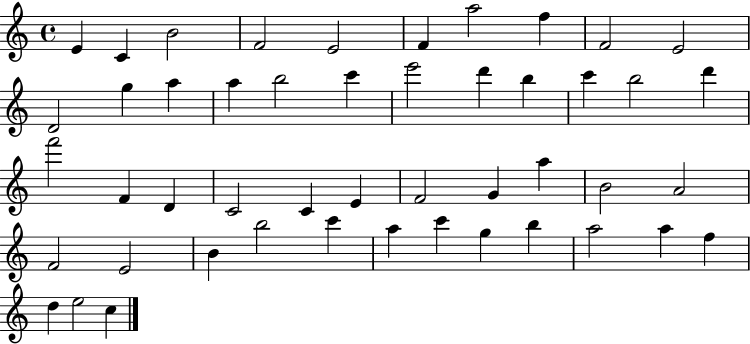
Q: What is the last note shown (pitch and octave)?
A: C5